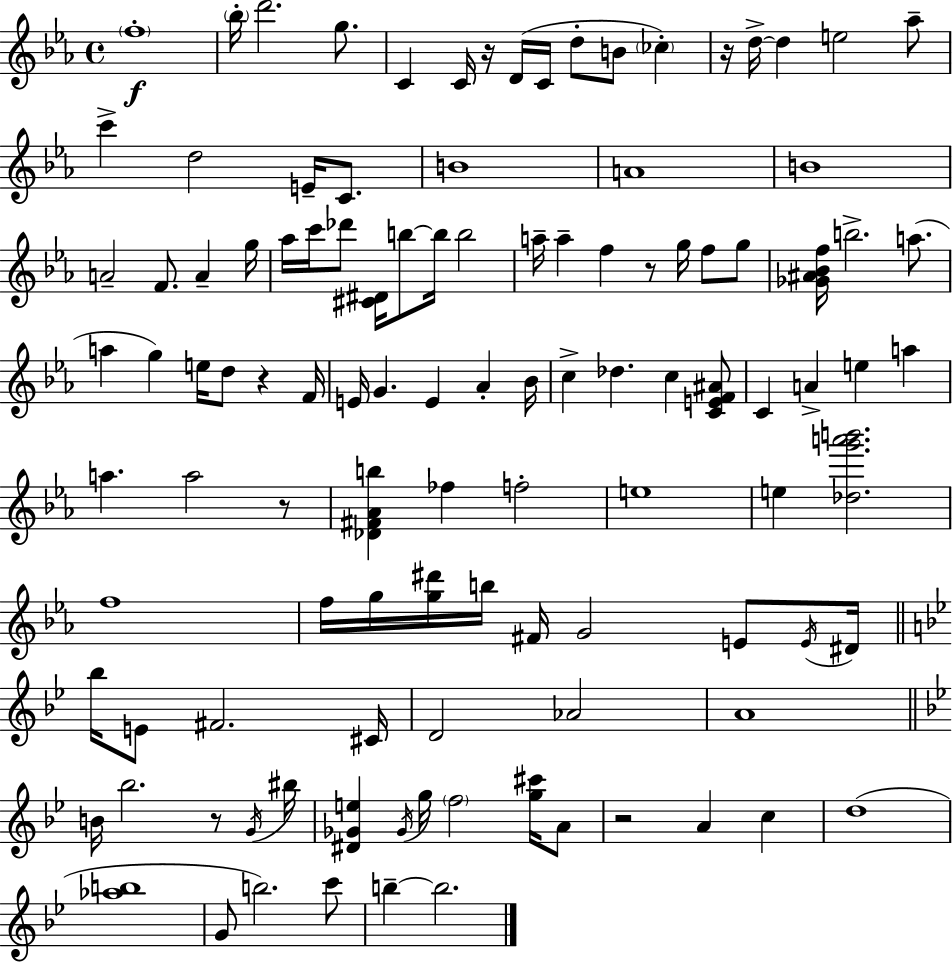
X:1
T:
M:C
L:1/8
K:Cm
!f!.f8 | .b/2 d'6 g3/2 | C2 C/2 z/2 (D/2 C/2 .d =B ._c2) | z/2 !accent!d/2- d2 =e4 !tenuto!a |
!accent!c'2 d4 !tenuto!=E/2 C3/2 | =B8 | =A8 | =B8 |
!tenuto!=A4 F3/2 !tenuto!=A2 g/2 | a/2 c'/2 _d' [^C^D]/2 =b- =b/2 =b4 | !tenuto!=a/2 !tenuto!=a2 f2 z g/2 f g | [_G^ABf]/2 !accent!=b6 (=a3/2 |
=a2 g2) =e/2 d z2 F/2 | =E/2 G3 =E2 .A2 B/2 | !accent!c2 _d3 c2 [C=EF^A] | C2 !accent!=A2 =e2 =a2 |
=a3 =a4 z | [_D^FA=b]2 _f2 .=f4 | =e8 | =e2 [_dg'=a'=b']6 |
f8 | f/2 g/2 [g^d']/2 =b/2 ^F/2 G4 =E {/=E/2} ^D/2 ||
K:Gm
b/2 =E ^F6 ^C/2 | D4 _A4 | A8 ||
K:Bb
=B/2 _b6 z {/G/2} ^b/2 | [^D_G=e]2 {/_G/2} =g/2 f4 [=g^c']/2 A | z4 A2 c2 | (d8 |
[_a=b]8 | G =b6) c' | !tenuto!=b2- =b6 |]